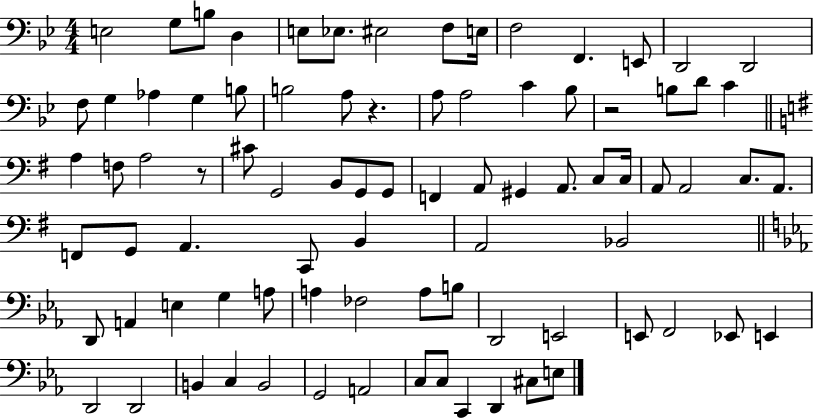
E3/h G3/e B3/e D3/q E3/e Eb3/e. E#3/h F3/e E3/s F3/h F2/q. E2/e D2/h D2/h F3/e G3/q Ab3/q G3/q B3/e B3/h A3/e R/q. A3/e A3/h C4/q Bb3/e R/h B3/e D4/e C4/q A3/q F3/e A3/h R/e C#4/e G2/h B2/e G2/e G2/e F2/q A2/e G#2/q A2/e. C3/e C3/s A2/e A2/h C3/e. A2/e. F2/e G2/e A2/q. C2/e B2/q A2/h Bb2/h D2/e A2/q E3/q G3/q A3/e A3/q Fb3/h A3/e B3/e D2/h E2/h E2/e F2/h Eb2/e E2/q D2/h D2/h B2/q C3/q B2/h G2/h A2/h C3/e C3/e C2/q D2/q C#3/e E3/e